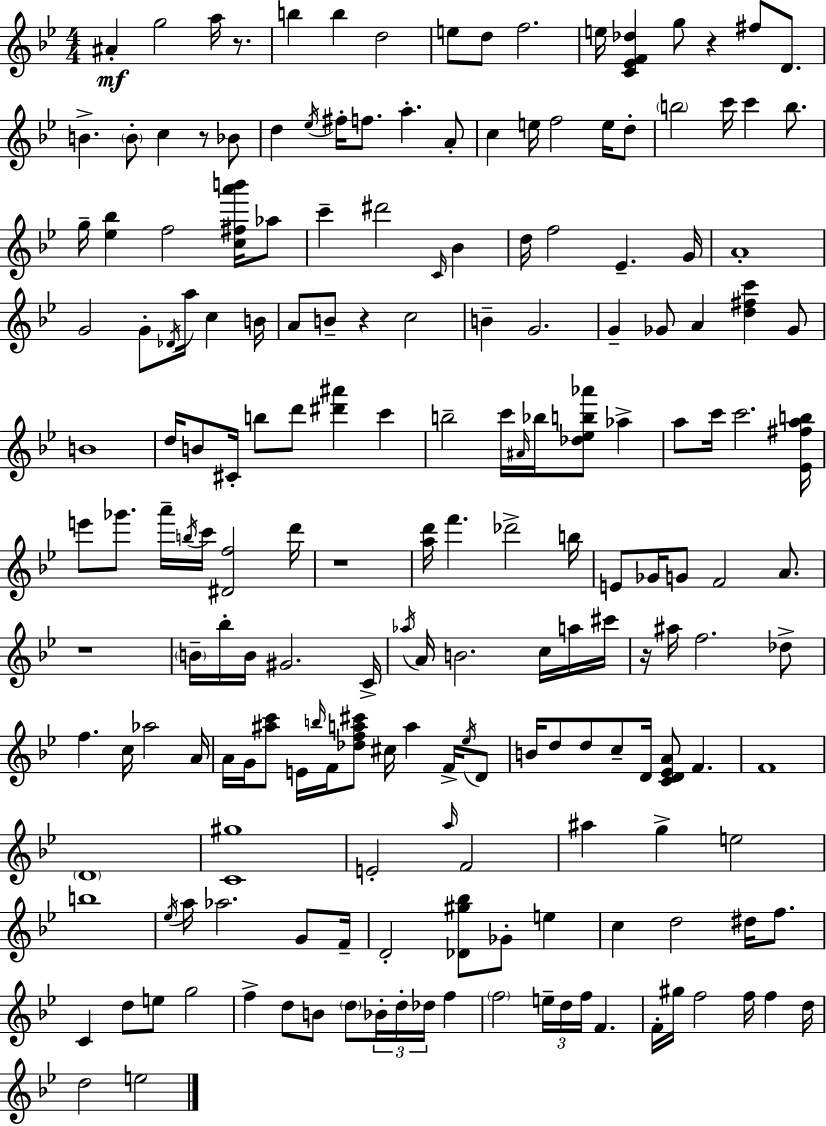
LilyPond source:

{
  \clef treble
  \numericTimeSignature
  \time 4/4
  \key g \minor
  ais'4-.\mf g''2 a''16 r8. | b''4 b''4 d''2 | e''8 d''8 f''2. | e''16 <c' ees' f' des''>4 g''8 r4 fis''8 d'8. | \break b'4.-> \parenthesize b'8-. c''4 r8 bes'8 | d''4 \acciaccatura { ees''16 } fis''16-. f''8. a''4.-. a'8-. | c''4 e''16 f''2 e''16 d''8-. | \parenthesize b''2 c'''16 c'''4 b''8. | \break g''16-- <ees'' bes''>4 f''2 <c'' fis'' a''' b'''>16 aes''8 | c'''4-- dis'''2 \grace { c'16 } bes'4 | d''16 f''2 ees'4.-- g'16 | a'1-. | \break g'2 g'8-. \acciaccatura { des'16 } a''16 c''4 b'16 | a'8 b'8-- r4 c''2 | b'4-- g'2. | g'4-- ges'8 a'4 <d'' fis'' c'''>4 ges'8 | \break b'1 | d''16 b'8 cis'16-. b''8 d'''8 <dis''' ais'''>4 c'''4 | b''2-- c'''16 \grace { ais'16 } bes''16 <des'' ees'' b'' aes'''>8 aes''4-> | a''8 c'''16 c'''2. <ees' fis'' a'' b''>16 | \break e'''8 ges'''8. a'''16-- \acciaccatura { b''16 } c'''16 <dis' f''>2 d'''16 | r1 | <a'' d'''>16 f'''4. des'''2-> b''16 | e'8 ges'16 g'8 f'2 a'8. | \break r1 | \parenthesize b'16-- bes''16-. b'16 gis'2. c'16-> | \acciaccatura { aes''16 } a'16 b'2. c''16 a''16 cis'''16 | r16 ais''16 f''2. des''8-> | \break f''4. c''16 aes''2 a'16 | a'16 g'16 <ais'' c'''>8 e'16 \grace { b''16 } f'16 <des'' f'' a'' cis'''>8 cis''16 a''4 f'16-> \acciaccatura { ees''16 } d'8 | b'16 d''8 d''8 c''8-- d'16 <c' d' ees' a'>8 f'4. | f'1 | \break \parenthesize d'1 | <c' gis''>1 | e'2-. \grace { a''16 } f'2 | ais''4 g''4-> e''2 | \break b''1 | \acciaccatura { ees''16 } a''16 aes''2. g'8 f'16-- | d'2-. <des' gis'' bes''>8 ges'8-. e''4 | c''4 d''2 dis''16 f''8. | \break c'4 d''8 e''8 g''2 | f''4-> d''8 b'8 \parenthesize d''8 \tuplet 3/2 { bes'16-. d''16-. des''16 } f''4 | \parenthesize f''2 \tuplet 3/2 { e''16-- d''16 f''16 } f'4. | f'16-. gis''16 f''2 f''16 f''4 d''16 | \break d''2 e''2 | \bar "|."
}